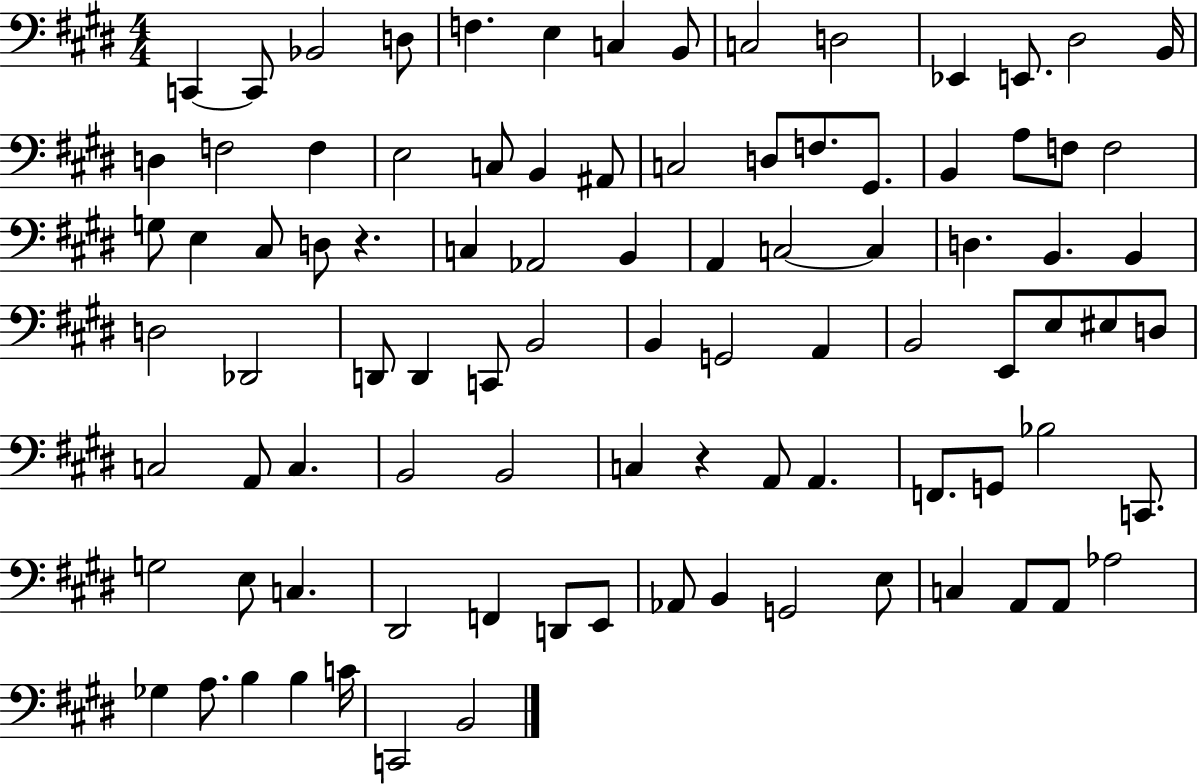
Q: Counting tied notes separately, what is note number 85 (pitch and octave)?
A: A3